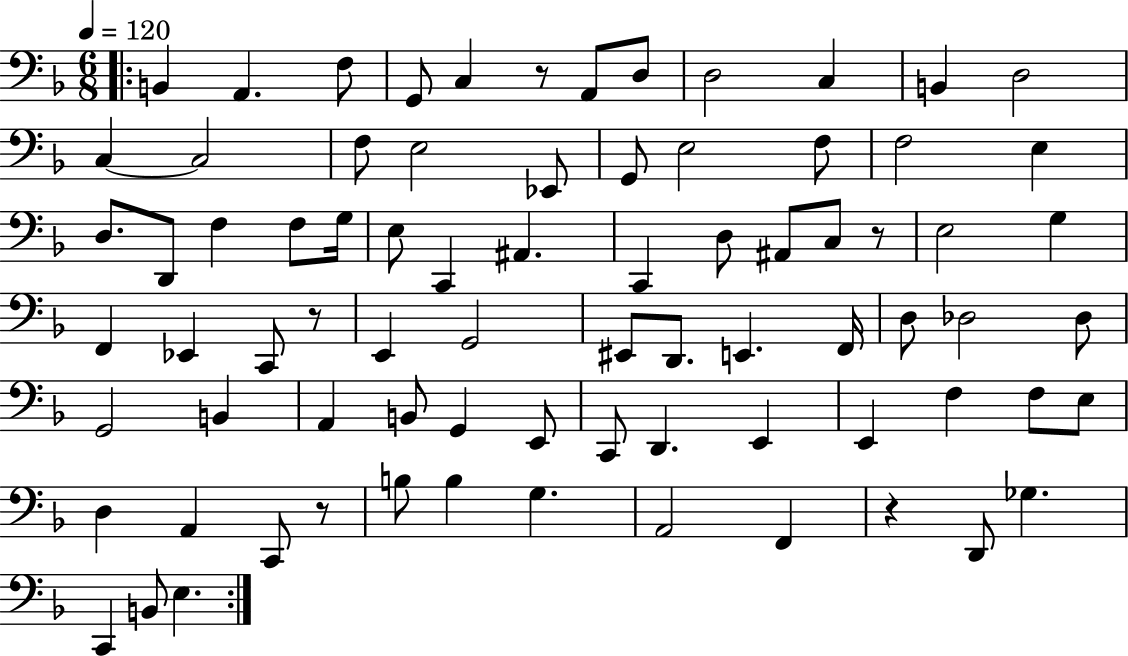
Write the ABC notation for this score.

X:1
T:
M:6/8
L:1/8
Q:1/4=120
K:F clef=bass
|: =B,,2 A,,3 F, | G,, C,2 z A,, D, | D,4 C,2 | =B,,2 D,4 |
C,2- C,4 | F, E,4 _E,, | G,, E,4 F, | F,4 E,2 |
D,3/2 D,, F,2 F, G,/2 | E, C,,2 ^A,,3 | C,,2 D, ^A,, C, z | E,4 G,2 |
F,,2 _E,,2 C,, z | E,,2 G,,4 | ^E,, D,,3/2 =E,,3 F,,/2 | D, _D,4 _D, |
G,,4 =B,,2 | A,,2 =B,, G,,2 E,, | C,, D,,3 E,,2 | E,,2 F,2 F, E, |
D,2 A,,2 C,, z | =B, =B,2 G,3 | A,,4 F,,2 | z2 D,, _G,3 |
C,,2 =B,, E,3 :|